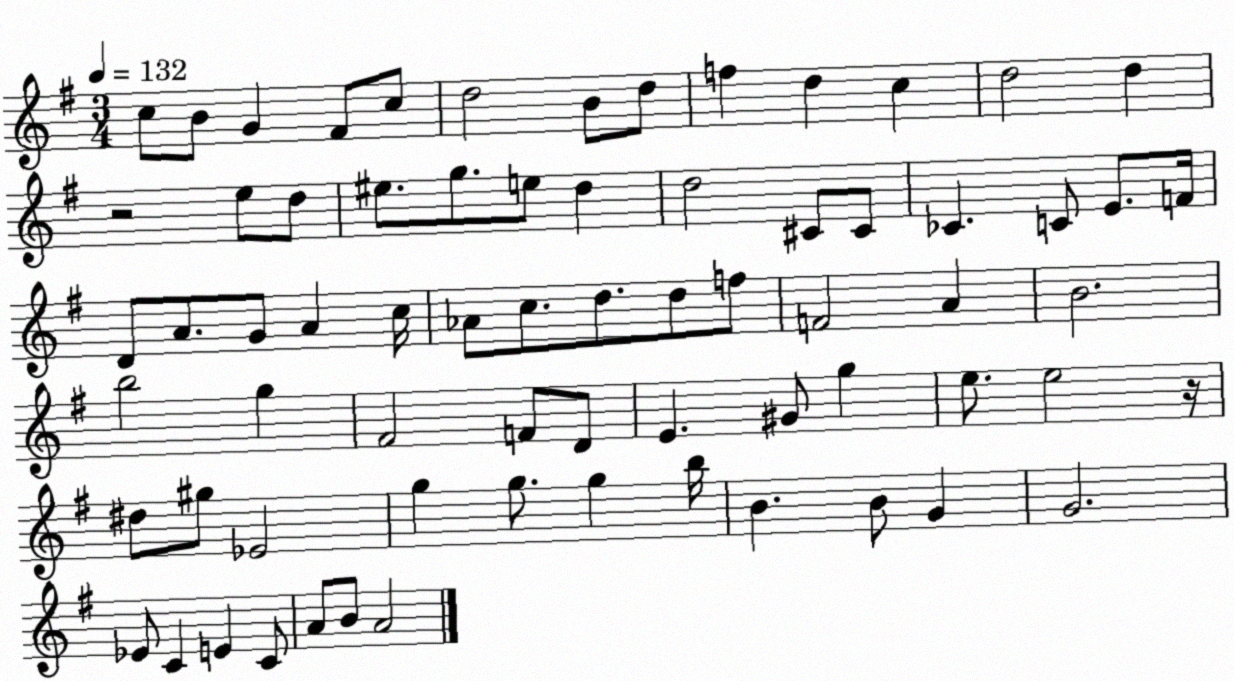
X:1
T:
M:3/4
L:1/8
Q:1/4=132
K:G
c B G2 F c | d4 B d | =f2 d2 c2 | d4 d2 |
z4 e d | ^e3/2 g3/2 =e d2 | d4 ^C ^C | _C3 =C E3/2 =F/2 |
D A3/2 G A2 c/2 | _A c3/2 d3/2 d =f | =F4 A2 | B6 |
b4 g2 | F4 =F D | E3 ^G =g2 | e3/2 e4 z/2 |
^d ^g _E4 | g2 g3/2 g2 b/2 | B3 B G2 | G6 |
_E C2 =E2 C | A B A4 |]